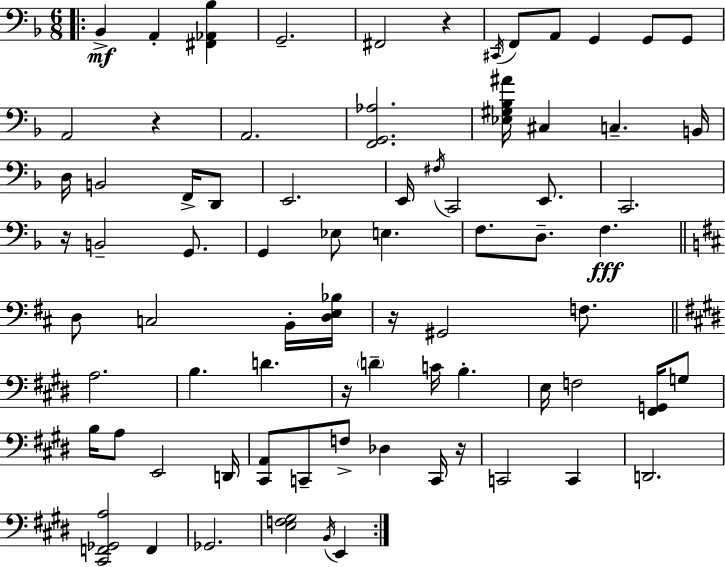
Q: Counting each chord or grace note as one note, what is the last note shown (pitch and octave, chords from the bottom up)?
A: E2